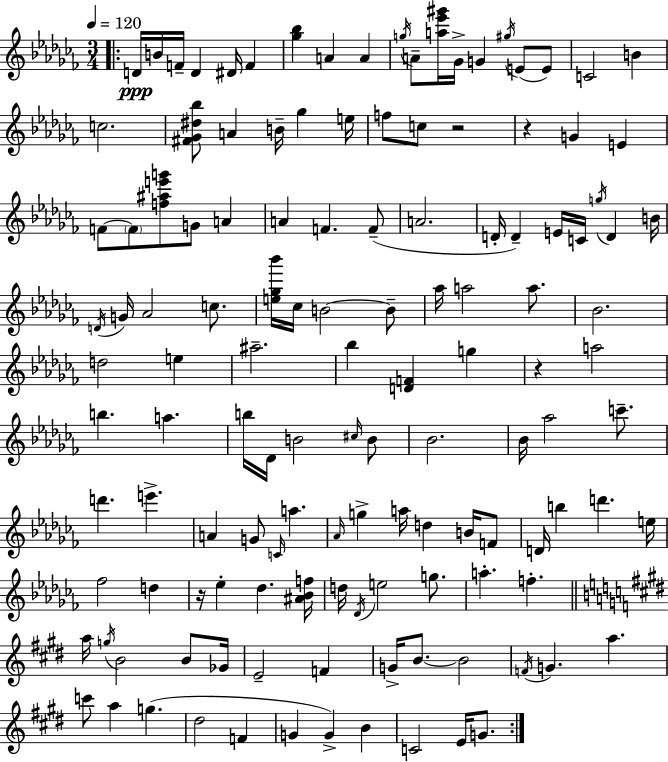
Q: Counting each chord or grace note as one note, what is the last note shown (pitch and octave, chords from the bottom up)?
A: G4